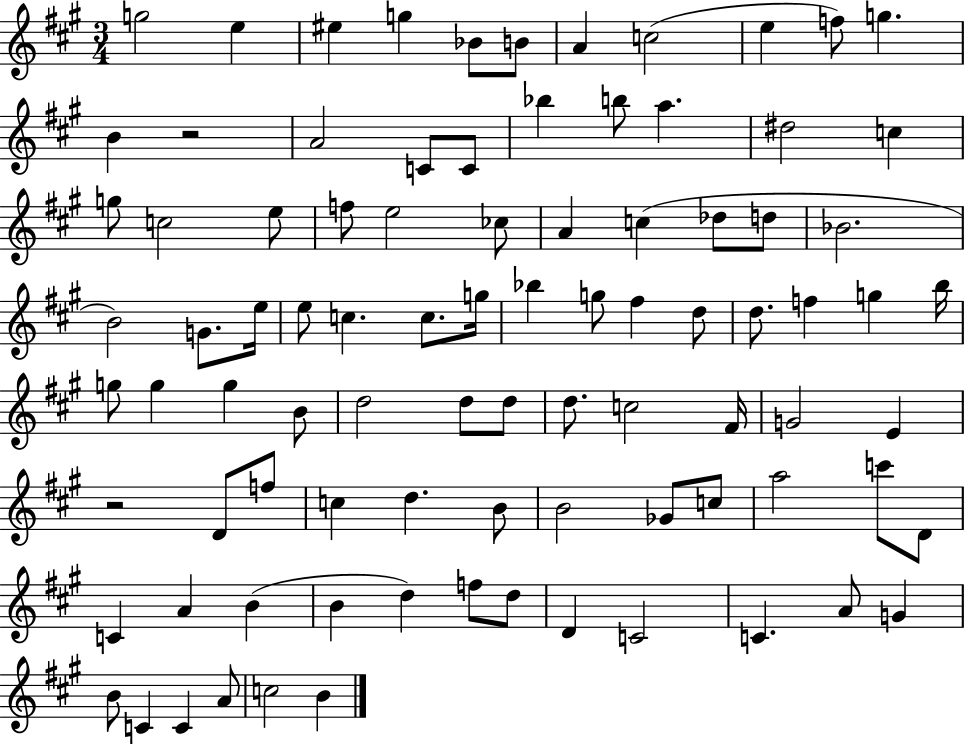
X:1
T:
M:3/4
L:1/8
K:A
=g4 e2 | ^e2 =g2 _B =B | A2 (=c4 | e2 =f) =g3 |
B2 z4 | A4 =C =C | _b2 =b a3 | ^d4 =c2 |
=g =c4 e | =f e4 _c | A2 (=c2 _d =d | _B6 |
B4) =G3/2 e/2 | e =c3 =c3/2 =g/2 | _b2 =g f2 d | d3/2 =f2 =g2 b/2 |
=g =g2 =g2 B | d4 d d | d3/2 =c4 F/2 | =G4 E2 |
z4 D =f | =c2 d3 B | B4 _G =c | a4 =c' D |
=C2 A2 (B2 | B2 d2) =f d | D2 =C4 | =C3 A =G2 |
B =C2 =C2 A | =c4 B2 |]